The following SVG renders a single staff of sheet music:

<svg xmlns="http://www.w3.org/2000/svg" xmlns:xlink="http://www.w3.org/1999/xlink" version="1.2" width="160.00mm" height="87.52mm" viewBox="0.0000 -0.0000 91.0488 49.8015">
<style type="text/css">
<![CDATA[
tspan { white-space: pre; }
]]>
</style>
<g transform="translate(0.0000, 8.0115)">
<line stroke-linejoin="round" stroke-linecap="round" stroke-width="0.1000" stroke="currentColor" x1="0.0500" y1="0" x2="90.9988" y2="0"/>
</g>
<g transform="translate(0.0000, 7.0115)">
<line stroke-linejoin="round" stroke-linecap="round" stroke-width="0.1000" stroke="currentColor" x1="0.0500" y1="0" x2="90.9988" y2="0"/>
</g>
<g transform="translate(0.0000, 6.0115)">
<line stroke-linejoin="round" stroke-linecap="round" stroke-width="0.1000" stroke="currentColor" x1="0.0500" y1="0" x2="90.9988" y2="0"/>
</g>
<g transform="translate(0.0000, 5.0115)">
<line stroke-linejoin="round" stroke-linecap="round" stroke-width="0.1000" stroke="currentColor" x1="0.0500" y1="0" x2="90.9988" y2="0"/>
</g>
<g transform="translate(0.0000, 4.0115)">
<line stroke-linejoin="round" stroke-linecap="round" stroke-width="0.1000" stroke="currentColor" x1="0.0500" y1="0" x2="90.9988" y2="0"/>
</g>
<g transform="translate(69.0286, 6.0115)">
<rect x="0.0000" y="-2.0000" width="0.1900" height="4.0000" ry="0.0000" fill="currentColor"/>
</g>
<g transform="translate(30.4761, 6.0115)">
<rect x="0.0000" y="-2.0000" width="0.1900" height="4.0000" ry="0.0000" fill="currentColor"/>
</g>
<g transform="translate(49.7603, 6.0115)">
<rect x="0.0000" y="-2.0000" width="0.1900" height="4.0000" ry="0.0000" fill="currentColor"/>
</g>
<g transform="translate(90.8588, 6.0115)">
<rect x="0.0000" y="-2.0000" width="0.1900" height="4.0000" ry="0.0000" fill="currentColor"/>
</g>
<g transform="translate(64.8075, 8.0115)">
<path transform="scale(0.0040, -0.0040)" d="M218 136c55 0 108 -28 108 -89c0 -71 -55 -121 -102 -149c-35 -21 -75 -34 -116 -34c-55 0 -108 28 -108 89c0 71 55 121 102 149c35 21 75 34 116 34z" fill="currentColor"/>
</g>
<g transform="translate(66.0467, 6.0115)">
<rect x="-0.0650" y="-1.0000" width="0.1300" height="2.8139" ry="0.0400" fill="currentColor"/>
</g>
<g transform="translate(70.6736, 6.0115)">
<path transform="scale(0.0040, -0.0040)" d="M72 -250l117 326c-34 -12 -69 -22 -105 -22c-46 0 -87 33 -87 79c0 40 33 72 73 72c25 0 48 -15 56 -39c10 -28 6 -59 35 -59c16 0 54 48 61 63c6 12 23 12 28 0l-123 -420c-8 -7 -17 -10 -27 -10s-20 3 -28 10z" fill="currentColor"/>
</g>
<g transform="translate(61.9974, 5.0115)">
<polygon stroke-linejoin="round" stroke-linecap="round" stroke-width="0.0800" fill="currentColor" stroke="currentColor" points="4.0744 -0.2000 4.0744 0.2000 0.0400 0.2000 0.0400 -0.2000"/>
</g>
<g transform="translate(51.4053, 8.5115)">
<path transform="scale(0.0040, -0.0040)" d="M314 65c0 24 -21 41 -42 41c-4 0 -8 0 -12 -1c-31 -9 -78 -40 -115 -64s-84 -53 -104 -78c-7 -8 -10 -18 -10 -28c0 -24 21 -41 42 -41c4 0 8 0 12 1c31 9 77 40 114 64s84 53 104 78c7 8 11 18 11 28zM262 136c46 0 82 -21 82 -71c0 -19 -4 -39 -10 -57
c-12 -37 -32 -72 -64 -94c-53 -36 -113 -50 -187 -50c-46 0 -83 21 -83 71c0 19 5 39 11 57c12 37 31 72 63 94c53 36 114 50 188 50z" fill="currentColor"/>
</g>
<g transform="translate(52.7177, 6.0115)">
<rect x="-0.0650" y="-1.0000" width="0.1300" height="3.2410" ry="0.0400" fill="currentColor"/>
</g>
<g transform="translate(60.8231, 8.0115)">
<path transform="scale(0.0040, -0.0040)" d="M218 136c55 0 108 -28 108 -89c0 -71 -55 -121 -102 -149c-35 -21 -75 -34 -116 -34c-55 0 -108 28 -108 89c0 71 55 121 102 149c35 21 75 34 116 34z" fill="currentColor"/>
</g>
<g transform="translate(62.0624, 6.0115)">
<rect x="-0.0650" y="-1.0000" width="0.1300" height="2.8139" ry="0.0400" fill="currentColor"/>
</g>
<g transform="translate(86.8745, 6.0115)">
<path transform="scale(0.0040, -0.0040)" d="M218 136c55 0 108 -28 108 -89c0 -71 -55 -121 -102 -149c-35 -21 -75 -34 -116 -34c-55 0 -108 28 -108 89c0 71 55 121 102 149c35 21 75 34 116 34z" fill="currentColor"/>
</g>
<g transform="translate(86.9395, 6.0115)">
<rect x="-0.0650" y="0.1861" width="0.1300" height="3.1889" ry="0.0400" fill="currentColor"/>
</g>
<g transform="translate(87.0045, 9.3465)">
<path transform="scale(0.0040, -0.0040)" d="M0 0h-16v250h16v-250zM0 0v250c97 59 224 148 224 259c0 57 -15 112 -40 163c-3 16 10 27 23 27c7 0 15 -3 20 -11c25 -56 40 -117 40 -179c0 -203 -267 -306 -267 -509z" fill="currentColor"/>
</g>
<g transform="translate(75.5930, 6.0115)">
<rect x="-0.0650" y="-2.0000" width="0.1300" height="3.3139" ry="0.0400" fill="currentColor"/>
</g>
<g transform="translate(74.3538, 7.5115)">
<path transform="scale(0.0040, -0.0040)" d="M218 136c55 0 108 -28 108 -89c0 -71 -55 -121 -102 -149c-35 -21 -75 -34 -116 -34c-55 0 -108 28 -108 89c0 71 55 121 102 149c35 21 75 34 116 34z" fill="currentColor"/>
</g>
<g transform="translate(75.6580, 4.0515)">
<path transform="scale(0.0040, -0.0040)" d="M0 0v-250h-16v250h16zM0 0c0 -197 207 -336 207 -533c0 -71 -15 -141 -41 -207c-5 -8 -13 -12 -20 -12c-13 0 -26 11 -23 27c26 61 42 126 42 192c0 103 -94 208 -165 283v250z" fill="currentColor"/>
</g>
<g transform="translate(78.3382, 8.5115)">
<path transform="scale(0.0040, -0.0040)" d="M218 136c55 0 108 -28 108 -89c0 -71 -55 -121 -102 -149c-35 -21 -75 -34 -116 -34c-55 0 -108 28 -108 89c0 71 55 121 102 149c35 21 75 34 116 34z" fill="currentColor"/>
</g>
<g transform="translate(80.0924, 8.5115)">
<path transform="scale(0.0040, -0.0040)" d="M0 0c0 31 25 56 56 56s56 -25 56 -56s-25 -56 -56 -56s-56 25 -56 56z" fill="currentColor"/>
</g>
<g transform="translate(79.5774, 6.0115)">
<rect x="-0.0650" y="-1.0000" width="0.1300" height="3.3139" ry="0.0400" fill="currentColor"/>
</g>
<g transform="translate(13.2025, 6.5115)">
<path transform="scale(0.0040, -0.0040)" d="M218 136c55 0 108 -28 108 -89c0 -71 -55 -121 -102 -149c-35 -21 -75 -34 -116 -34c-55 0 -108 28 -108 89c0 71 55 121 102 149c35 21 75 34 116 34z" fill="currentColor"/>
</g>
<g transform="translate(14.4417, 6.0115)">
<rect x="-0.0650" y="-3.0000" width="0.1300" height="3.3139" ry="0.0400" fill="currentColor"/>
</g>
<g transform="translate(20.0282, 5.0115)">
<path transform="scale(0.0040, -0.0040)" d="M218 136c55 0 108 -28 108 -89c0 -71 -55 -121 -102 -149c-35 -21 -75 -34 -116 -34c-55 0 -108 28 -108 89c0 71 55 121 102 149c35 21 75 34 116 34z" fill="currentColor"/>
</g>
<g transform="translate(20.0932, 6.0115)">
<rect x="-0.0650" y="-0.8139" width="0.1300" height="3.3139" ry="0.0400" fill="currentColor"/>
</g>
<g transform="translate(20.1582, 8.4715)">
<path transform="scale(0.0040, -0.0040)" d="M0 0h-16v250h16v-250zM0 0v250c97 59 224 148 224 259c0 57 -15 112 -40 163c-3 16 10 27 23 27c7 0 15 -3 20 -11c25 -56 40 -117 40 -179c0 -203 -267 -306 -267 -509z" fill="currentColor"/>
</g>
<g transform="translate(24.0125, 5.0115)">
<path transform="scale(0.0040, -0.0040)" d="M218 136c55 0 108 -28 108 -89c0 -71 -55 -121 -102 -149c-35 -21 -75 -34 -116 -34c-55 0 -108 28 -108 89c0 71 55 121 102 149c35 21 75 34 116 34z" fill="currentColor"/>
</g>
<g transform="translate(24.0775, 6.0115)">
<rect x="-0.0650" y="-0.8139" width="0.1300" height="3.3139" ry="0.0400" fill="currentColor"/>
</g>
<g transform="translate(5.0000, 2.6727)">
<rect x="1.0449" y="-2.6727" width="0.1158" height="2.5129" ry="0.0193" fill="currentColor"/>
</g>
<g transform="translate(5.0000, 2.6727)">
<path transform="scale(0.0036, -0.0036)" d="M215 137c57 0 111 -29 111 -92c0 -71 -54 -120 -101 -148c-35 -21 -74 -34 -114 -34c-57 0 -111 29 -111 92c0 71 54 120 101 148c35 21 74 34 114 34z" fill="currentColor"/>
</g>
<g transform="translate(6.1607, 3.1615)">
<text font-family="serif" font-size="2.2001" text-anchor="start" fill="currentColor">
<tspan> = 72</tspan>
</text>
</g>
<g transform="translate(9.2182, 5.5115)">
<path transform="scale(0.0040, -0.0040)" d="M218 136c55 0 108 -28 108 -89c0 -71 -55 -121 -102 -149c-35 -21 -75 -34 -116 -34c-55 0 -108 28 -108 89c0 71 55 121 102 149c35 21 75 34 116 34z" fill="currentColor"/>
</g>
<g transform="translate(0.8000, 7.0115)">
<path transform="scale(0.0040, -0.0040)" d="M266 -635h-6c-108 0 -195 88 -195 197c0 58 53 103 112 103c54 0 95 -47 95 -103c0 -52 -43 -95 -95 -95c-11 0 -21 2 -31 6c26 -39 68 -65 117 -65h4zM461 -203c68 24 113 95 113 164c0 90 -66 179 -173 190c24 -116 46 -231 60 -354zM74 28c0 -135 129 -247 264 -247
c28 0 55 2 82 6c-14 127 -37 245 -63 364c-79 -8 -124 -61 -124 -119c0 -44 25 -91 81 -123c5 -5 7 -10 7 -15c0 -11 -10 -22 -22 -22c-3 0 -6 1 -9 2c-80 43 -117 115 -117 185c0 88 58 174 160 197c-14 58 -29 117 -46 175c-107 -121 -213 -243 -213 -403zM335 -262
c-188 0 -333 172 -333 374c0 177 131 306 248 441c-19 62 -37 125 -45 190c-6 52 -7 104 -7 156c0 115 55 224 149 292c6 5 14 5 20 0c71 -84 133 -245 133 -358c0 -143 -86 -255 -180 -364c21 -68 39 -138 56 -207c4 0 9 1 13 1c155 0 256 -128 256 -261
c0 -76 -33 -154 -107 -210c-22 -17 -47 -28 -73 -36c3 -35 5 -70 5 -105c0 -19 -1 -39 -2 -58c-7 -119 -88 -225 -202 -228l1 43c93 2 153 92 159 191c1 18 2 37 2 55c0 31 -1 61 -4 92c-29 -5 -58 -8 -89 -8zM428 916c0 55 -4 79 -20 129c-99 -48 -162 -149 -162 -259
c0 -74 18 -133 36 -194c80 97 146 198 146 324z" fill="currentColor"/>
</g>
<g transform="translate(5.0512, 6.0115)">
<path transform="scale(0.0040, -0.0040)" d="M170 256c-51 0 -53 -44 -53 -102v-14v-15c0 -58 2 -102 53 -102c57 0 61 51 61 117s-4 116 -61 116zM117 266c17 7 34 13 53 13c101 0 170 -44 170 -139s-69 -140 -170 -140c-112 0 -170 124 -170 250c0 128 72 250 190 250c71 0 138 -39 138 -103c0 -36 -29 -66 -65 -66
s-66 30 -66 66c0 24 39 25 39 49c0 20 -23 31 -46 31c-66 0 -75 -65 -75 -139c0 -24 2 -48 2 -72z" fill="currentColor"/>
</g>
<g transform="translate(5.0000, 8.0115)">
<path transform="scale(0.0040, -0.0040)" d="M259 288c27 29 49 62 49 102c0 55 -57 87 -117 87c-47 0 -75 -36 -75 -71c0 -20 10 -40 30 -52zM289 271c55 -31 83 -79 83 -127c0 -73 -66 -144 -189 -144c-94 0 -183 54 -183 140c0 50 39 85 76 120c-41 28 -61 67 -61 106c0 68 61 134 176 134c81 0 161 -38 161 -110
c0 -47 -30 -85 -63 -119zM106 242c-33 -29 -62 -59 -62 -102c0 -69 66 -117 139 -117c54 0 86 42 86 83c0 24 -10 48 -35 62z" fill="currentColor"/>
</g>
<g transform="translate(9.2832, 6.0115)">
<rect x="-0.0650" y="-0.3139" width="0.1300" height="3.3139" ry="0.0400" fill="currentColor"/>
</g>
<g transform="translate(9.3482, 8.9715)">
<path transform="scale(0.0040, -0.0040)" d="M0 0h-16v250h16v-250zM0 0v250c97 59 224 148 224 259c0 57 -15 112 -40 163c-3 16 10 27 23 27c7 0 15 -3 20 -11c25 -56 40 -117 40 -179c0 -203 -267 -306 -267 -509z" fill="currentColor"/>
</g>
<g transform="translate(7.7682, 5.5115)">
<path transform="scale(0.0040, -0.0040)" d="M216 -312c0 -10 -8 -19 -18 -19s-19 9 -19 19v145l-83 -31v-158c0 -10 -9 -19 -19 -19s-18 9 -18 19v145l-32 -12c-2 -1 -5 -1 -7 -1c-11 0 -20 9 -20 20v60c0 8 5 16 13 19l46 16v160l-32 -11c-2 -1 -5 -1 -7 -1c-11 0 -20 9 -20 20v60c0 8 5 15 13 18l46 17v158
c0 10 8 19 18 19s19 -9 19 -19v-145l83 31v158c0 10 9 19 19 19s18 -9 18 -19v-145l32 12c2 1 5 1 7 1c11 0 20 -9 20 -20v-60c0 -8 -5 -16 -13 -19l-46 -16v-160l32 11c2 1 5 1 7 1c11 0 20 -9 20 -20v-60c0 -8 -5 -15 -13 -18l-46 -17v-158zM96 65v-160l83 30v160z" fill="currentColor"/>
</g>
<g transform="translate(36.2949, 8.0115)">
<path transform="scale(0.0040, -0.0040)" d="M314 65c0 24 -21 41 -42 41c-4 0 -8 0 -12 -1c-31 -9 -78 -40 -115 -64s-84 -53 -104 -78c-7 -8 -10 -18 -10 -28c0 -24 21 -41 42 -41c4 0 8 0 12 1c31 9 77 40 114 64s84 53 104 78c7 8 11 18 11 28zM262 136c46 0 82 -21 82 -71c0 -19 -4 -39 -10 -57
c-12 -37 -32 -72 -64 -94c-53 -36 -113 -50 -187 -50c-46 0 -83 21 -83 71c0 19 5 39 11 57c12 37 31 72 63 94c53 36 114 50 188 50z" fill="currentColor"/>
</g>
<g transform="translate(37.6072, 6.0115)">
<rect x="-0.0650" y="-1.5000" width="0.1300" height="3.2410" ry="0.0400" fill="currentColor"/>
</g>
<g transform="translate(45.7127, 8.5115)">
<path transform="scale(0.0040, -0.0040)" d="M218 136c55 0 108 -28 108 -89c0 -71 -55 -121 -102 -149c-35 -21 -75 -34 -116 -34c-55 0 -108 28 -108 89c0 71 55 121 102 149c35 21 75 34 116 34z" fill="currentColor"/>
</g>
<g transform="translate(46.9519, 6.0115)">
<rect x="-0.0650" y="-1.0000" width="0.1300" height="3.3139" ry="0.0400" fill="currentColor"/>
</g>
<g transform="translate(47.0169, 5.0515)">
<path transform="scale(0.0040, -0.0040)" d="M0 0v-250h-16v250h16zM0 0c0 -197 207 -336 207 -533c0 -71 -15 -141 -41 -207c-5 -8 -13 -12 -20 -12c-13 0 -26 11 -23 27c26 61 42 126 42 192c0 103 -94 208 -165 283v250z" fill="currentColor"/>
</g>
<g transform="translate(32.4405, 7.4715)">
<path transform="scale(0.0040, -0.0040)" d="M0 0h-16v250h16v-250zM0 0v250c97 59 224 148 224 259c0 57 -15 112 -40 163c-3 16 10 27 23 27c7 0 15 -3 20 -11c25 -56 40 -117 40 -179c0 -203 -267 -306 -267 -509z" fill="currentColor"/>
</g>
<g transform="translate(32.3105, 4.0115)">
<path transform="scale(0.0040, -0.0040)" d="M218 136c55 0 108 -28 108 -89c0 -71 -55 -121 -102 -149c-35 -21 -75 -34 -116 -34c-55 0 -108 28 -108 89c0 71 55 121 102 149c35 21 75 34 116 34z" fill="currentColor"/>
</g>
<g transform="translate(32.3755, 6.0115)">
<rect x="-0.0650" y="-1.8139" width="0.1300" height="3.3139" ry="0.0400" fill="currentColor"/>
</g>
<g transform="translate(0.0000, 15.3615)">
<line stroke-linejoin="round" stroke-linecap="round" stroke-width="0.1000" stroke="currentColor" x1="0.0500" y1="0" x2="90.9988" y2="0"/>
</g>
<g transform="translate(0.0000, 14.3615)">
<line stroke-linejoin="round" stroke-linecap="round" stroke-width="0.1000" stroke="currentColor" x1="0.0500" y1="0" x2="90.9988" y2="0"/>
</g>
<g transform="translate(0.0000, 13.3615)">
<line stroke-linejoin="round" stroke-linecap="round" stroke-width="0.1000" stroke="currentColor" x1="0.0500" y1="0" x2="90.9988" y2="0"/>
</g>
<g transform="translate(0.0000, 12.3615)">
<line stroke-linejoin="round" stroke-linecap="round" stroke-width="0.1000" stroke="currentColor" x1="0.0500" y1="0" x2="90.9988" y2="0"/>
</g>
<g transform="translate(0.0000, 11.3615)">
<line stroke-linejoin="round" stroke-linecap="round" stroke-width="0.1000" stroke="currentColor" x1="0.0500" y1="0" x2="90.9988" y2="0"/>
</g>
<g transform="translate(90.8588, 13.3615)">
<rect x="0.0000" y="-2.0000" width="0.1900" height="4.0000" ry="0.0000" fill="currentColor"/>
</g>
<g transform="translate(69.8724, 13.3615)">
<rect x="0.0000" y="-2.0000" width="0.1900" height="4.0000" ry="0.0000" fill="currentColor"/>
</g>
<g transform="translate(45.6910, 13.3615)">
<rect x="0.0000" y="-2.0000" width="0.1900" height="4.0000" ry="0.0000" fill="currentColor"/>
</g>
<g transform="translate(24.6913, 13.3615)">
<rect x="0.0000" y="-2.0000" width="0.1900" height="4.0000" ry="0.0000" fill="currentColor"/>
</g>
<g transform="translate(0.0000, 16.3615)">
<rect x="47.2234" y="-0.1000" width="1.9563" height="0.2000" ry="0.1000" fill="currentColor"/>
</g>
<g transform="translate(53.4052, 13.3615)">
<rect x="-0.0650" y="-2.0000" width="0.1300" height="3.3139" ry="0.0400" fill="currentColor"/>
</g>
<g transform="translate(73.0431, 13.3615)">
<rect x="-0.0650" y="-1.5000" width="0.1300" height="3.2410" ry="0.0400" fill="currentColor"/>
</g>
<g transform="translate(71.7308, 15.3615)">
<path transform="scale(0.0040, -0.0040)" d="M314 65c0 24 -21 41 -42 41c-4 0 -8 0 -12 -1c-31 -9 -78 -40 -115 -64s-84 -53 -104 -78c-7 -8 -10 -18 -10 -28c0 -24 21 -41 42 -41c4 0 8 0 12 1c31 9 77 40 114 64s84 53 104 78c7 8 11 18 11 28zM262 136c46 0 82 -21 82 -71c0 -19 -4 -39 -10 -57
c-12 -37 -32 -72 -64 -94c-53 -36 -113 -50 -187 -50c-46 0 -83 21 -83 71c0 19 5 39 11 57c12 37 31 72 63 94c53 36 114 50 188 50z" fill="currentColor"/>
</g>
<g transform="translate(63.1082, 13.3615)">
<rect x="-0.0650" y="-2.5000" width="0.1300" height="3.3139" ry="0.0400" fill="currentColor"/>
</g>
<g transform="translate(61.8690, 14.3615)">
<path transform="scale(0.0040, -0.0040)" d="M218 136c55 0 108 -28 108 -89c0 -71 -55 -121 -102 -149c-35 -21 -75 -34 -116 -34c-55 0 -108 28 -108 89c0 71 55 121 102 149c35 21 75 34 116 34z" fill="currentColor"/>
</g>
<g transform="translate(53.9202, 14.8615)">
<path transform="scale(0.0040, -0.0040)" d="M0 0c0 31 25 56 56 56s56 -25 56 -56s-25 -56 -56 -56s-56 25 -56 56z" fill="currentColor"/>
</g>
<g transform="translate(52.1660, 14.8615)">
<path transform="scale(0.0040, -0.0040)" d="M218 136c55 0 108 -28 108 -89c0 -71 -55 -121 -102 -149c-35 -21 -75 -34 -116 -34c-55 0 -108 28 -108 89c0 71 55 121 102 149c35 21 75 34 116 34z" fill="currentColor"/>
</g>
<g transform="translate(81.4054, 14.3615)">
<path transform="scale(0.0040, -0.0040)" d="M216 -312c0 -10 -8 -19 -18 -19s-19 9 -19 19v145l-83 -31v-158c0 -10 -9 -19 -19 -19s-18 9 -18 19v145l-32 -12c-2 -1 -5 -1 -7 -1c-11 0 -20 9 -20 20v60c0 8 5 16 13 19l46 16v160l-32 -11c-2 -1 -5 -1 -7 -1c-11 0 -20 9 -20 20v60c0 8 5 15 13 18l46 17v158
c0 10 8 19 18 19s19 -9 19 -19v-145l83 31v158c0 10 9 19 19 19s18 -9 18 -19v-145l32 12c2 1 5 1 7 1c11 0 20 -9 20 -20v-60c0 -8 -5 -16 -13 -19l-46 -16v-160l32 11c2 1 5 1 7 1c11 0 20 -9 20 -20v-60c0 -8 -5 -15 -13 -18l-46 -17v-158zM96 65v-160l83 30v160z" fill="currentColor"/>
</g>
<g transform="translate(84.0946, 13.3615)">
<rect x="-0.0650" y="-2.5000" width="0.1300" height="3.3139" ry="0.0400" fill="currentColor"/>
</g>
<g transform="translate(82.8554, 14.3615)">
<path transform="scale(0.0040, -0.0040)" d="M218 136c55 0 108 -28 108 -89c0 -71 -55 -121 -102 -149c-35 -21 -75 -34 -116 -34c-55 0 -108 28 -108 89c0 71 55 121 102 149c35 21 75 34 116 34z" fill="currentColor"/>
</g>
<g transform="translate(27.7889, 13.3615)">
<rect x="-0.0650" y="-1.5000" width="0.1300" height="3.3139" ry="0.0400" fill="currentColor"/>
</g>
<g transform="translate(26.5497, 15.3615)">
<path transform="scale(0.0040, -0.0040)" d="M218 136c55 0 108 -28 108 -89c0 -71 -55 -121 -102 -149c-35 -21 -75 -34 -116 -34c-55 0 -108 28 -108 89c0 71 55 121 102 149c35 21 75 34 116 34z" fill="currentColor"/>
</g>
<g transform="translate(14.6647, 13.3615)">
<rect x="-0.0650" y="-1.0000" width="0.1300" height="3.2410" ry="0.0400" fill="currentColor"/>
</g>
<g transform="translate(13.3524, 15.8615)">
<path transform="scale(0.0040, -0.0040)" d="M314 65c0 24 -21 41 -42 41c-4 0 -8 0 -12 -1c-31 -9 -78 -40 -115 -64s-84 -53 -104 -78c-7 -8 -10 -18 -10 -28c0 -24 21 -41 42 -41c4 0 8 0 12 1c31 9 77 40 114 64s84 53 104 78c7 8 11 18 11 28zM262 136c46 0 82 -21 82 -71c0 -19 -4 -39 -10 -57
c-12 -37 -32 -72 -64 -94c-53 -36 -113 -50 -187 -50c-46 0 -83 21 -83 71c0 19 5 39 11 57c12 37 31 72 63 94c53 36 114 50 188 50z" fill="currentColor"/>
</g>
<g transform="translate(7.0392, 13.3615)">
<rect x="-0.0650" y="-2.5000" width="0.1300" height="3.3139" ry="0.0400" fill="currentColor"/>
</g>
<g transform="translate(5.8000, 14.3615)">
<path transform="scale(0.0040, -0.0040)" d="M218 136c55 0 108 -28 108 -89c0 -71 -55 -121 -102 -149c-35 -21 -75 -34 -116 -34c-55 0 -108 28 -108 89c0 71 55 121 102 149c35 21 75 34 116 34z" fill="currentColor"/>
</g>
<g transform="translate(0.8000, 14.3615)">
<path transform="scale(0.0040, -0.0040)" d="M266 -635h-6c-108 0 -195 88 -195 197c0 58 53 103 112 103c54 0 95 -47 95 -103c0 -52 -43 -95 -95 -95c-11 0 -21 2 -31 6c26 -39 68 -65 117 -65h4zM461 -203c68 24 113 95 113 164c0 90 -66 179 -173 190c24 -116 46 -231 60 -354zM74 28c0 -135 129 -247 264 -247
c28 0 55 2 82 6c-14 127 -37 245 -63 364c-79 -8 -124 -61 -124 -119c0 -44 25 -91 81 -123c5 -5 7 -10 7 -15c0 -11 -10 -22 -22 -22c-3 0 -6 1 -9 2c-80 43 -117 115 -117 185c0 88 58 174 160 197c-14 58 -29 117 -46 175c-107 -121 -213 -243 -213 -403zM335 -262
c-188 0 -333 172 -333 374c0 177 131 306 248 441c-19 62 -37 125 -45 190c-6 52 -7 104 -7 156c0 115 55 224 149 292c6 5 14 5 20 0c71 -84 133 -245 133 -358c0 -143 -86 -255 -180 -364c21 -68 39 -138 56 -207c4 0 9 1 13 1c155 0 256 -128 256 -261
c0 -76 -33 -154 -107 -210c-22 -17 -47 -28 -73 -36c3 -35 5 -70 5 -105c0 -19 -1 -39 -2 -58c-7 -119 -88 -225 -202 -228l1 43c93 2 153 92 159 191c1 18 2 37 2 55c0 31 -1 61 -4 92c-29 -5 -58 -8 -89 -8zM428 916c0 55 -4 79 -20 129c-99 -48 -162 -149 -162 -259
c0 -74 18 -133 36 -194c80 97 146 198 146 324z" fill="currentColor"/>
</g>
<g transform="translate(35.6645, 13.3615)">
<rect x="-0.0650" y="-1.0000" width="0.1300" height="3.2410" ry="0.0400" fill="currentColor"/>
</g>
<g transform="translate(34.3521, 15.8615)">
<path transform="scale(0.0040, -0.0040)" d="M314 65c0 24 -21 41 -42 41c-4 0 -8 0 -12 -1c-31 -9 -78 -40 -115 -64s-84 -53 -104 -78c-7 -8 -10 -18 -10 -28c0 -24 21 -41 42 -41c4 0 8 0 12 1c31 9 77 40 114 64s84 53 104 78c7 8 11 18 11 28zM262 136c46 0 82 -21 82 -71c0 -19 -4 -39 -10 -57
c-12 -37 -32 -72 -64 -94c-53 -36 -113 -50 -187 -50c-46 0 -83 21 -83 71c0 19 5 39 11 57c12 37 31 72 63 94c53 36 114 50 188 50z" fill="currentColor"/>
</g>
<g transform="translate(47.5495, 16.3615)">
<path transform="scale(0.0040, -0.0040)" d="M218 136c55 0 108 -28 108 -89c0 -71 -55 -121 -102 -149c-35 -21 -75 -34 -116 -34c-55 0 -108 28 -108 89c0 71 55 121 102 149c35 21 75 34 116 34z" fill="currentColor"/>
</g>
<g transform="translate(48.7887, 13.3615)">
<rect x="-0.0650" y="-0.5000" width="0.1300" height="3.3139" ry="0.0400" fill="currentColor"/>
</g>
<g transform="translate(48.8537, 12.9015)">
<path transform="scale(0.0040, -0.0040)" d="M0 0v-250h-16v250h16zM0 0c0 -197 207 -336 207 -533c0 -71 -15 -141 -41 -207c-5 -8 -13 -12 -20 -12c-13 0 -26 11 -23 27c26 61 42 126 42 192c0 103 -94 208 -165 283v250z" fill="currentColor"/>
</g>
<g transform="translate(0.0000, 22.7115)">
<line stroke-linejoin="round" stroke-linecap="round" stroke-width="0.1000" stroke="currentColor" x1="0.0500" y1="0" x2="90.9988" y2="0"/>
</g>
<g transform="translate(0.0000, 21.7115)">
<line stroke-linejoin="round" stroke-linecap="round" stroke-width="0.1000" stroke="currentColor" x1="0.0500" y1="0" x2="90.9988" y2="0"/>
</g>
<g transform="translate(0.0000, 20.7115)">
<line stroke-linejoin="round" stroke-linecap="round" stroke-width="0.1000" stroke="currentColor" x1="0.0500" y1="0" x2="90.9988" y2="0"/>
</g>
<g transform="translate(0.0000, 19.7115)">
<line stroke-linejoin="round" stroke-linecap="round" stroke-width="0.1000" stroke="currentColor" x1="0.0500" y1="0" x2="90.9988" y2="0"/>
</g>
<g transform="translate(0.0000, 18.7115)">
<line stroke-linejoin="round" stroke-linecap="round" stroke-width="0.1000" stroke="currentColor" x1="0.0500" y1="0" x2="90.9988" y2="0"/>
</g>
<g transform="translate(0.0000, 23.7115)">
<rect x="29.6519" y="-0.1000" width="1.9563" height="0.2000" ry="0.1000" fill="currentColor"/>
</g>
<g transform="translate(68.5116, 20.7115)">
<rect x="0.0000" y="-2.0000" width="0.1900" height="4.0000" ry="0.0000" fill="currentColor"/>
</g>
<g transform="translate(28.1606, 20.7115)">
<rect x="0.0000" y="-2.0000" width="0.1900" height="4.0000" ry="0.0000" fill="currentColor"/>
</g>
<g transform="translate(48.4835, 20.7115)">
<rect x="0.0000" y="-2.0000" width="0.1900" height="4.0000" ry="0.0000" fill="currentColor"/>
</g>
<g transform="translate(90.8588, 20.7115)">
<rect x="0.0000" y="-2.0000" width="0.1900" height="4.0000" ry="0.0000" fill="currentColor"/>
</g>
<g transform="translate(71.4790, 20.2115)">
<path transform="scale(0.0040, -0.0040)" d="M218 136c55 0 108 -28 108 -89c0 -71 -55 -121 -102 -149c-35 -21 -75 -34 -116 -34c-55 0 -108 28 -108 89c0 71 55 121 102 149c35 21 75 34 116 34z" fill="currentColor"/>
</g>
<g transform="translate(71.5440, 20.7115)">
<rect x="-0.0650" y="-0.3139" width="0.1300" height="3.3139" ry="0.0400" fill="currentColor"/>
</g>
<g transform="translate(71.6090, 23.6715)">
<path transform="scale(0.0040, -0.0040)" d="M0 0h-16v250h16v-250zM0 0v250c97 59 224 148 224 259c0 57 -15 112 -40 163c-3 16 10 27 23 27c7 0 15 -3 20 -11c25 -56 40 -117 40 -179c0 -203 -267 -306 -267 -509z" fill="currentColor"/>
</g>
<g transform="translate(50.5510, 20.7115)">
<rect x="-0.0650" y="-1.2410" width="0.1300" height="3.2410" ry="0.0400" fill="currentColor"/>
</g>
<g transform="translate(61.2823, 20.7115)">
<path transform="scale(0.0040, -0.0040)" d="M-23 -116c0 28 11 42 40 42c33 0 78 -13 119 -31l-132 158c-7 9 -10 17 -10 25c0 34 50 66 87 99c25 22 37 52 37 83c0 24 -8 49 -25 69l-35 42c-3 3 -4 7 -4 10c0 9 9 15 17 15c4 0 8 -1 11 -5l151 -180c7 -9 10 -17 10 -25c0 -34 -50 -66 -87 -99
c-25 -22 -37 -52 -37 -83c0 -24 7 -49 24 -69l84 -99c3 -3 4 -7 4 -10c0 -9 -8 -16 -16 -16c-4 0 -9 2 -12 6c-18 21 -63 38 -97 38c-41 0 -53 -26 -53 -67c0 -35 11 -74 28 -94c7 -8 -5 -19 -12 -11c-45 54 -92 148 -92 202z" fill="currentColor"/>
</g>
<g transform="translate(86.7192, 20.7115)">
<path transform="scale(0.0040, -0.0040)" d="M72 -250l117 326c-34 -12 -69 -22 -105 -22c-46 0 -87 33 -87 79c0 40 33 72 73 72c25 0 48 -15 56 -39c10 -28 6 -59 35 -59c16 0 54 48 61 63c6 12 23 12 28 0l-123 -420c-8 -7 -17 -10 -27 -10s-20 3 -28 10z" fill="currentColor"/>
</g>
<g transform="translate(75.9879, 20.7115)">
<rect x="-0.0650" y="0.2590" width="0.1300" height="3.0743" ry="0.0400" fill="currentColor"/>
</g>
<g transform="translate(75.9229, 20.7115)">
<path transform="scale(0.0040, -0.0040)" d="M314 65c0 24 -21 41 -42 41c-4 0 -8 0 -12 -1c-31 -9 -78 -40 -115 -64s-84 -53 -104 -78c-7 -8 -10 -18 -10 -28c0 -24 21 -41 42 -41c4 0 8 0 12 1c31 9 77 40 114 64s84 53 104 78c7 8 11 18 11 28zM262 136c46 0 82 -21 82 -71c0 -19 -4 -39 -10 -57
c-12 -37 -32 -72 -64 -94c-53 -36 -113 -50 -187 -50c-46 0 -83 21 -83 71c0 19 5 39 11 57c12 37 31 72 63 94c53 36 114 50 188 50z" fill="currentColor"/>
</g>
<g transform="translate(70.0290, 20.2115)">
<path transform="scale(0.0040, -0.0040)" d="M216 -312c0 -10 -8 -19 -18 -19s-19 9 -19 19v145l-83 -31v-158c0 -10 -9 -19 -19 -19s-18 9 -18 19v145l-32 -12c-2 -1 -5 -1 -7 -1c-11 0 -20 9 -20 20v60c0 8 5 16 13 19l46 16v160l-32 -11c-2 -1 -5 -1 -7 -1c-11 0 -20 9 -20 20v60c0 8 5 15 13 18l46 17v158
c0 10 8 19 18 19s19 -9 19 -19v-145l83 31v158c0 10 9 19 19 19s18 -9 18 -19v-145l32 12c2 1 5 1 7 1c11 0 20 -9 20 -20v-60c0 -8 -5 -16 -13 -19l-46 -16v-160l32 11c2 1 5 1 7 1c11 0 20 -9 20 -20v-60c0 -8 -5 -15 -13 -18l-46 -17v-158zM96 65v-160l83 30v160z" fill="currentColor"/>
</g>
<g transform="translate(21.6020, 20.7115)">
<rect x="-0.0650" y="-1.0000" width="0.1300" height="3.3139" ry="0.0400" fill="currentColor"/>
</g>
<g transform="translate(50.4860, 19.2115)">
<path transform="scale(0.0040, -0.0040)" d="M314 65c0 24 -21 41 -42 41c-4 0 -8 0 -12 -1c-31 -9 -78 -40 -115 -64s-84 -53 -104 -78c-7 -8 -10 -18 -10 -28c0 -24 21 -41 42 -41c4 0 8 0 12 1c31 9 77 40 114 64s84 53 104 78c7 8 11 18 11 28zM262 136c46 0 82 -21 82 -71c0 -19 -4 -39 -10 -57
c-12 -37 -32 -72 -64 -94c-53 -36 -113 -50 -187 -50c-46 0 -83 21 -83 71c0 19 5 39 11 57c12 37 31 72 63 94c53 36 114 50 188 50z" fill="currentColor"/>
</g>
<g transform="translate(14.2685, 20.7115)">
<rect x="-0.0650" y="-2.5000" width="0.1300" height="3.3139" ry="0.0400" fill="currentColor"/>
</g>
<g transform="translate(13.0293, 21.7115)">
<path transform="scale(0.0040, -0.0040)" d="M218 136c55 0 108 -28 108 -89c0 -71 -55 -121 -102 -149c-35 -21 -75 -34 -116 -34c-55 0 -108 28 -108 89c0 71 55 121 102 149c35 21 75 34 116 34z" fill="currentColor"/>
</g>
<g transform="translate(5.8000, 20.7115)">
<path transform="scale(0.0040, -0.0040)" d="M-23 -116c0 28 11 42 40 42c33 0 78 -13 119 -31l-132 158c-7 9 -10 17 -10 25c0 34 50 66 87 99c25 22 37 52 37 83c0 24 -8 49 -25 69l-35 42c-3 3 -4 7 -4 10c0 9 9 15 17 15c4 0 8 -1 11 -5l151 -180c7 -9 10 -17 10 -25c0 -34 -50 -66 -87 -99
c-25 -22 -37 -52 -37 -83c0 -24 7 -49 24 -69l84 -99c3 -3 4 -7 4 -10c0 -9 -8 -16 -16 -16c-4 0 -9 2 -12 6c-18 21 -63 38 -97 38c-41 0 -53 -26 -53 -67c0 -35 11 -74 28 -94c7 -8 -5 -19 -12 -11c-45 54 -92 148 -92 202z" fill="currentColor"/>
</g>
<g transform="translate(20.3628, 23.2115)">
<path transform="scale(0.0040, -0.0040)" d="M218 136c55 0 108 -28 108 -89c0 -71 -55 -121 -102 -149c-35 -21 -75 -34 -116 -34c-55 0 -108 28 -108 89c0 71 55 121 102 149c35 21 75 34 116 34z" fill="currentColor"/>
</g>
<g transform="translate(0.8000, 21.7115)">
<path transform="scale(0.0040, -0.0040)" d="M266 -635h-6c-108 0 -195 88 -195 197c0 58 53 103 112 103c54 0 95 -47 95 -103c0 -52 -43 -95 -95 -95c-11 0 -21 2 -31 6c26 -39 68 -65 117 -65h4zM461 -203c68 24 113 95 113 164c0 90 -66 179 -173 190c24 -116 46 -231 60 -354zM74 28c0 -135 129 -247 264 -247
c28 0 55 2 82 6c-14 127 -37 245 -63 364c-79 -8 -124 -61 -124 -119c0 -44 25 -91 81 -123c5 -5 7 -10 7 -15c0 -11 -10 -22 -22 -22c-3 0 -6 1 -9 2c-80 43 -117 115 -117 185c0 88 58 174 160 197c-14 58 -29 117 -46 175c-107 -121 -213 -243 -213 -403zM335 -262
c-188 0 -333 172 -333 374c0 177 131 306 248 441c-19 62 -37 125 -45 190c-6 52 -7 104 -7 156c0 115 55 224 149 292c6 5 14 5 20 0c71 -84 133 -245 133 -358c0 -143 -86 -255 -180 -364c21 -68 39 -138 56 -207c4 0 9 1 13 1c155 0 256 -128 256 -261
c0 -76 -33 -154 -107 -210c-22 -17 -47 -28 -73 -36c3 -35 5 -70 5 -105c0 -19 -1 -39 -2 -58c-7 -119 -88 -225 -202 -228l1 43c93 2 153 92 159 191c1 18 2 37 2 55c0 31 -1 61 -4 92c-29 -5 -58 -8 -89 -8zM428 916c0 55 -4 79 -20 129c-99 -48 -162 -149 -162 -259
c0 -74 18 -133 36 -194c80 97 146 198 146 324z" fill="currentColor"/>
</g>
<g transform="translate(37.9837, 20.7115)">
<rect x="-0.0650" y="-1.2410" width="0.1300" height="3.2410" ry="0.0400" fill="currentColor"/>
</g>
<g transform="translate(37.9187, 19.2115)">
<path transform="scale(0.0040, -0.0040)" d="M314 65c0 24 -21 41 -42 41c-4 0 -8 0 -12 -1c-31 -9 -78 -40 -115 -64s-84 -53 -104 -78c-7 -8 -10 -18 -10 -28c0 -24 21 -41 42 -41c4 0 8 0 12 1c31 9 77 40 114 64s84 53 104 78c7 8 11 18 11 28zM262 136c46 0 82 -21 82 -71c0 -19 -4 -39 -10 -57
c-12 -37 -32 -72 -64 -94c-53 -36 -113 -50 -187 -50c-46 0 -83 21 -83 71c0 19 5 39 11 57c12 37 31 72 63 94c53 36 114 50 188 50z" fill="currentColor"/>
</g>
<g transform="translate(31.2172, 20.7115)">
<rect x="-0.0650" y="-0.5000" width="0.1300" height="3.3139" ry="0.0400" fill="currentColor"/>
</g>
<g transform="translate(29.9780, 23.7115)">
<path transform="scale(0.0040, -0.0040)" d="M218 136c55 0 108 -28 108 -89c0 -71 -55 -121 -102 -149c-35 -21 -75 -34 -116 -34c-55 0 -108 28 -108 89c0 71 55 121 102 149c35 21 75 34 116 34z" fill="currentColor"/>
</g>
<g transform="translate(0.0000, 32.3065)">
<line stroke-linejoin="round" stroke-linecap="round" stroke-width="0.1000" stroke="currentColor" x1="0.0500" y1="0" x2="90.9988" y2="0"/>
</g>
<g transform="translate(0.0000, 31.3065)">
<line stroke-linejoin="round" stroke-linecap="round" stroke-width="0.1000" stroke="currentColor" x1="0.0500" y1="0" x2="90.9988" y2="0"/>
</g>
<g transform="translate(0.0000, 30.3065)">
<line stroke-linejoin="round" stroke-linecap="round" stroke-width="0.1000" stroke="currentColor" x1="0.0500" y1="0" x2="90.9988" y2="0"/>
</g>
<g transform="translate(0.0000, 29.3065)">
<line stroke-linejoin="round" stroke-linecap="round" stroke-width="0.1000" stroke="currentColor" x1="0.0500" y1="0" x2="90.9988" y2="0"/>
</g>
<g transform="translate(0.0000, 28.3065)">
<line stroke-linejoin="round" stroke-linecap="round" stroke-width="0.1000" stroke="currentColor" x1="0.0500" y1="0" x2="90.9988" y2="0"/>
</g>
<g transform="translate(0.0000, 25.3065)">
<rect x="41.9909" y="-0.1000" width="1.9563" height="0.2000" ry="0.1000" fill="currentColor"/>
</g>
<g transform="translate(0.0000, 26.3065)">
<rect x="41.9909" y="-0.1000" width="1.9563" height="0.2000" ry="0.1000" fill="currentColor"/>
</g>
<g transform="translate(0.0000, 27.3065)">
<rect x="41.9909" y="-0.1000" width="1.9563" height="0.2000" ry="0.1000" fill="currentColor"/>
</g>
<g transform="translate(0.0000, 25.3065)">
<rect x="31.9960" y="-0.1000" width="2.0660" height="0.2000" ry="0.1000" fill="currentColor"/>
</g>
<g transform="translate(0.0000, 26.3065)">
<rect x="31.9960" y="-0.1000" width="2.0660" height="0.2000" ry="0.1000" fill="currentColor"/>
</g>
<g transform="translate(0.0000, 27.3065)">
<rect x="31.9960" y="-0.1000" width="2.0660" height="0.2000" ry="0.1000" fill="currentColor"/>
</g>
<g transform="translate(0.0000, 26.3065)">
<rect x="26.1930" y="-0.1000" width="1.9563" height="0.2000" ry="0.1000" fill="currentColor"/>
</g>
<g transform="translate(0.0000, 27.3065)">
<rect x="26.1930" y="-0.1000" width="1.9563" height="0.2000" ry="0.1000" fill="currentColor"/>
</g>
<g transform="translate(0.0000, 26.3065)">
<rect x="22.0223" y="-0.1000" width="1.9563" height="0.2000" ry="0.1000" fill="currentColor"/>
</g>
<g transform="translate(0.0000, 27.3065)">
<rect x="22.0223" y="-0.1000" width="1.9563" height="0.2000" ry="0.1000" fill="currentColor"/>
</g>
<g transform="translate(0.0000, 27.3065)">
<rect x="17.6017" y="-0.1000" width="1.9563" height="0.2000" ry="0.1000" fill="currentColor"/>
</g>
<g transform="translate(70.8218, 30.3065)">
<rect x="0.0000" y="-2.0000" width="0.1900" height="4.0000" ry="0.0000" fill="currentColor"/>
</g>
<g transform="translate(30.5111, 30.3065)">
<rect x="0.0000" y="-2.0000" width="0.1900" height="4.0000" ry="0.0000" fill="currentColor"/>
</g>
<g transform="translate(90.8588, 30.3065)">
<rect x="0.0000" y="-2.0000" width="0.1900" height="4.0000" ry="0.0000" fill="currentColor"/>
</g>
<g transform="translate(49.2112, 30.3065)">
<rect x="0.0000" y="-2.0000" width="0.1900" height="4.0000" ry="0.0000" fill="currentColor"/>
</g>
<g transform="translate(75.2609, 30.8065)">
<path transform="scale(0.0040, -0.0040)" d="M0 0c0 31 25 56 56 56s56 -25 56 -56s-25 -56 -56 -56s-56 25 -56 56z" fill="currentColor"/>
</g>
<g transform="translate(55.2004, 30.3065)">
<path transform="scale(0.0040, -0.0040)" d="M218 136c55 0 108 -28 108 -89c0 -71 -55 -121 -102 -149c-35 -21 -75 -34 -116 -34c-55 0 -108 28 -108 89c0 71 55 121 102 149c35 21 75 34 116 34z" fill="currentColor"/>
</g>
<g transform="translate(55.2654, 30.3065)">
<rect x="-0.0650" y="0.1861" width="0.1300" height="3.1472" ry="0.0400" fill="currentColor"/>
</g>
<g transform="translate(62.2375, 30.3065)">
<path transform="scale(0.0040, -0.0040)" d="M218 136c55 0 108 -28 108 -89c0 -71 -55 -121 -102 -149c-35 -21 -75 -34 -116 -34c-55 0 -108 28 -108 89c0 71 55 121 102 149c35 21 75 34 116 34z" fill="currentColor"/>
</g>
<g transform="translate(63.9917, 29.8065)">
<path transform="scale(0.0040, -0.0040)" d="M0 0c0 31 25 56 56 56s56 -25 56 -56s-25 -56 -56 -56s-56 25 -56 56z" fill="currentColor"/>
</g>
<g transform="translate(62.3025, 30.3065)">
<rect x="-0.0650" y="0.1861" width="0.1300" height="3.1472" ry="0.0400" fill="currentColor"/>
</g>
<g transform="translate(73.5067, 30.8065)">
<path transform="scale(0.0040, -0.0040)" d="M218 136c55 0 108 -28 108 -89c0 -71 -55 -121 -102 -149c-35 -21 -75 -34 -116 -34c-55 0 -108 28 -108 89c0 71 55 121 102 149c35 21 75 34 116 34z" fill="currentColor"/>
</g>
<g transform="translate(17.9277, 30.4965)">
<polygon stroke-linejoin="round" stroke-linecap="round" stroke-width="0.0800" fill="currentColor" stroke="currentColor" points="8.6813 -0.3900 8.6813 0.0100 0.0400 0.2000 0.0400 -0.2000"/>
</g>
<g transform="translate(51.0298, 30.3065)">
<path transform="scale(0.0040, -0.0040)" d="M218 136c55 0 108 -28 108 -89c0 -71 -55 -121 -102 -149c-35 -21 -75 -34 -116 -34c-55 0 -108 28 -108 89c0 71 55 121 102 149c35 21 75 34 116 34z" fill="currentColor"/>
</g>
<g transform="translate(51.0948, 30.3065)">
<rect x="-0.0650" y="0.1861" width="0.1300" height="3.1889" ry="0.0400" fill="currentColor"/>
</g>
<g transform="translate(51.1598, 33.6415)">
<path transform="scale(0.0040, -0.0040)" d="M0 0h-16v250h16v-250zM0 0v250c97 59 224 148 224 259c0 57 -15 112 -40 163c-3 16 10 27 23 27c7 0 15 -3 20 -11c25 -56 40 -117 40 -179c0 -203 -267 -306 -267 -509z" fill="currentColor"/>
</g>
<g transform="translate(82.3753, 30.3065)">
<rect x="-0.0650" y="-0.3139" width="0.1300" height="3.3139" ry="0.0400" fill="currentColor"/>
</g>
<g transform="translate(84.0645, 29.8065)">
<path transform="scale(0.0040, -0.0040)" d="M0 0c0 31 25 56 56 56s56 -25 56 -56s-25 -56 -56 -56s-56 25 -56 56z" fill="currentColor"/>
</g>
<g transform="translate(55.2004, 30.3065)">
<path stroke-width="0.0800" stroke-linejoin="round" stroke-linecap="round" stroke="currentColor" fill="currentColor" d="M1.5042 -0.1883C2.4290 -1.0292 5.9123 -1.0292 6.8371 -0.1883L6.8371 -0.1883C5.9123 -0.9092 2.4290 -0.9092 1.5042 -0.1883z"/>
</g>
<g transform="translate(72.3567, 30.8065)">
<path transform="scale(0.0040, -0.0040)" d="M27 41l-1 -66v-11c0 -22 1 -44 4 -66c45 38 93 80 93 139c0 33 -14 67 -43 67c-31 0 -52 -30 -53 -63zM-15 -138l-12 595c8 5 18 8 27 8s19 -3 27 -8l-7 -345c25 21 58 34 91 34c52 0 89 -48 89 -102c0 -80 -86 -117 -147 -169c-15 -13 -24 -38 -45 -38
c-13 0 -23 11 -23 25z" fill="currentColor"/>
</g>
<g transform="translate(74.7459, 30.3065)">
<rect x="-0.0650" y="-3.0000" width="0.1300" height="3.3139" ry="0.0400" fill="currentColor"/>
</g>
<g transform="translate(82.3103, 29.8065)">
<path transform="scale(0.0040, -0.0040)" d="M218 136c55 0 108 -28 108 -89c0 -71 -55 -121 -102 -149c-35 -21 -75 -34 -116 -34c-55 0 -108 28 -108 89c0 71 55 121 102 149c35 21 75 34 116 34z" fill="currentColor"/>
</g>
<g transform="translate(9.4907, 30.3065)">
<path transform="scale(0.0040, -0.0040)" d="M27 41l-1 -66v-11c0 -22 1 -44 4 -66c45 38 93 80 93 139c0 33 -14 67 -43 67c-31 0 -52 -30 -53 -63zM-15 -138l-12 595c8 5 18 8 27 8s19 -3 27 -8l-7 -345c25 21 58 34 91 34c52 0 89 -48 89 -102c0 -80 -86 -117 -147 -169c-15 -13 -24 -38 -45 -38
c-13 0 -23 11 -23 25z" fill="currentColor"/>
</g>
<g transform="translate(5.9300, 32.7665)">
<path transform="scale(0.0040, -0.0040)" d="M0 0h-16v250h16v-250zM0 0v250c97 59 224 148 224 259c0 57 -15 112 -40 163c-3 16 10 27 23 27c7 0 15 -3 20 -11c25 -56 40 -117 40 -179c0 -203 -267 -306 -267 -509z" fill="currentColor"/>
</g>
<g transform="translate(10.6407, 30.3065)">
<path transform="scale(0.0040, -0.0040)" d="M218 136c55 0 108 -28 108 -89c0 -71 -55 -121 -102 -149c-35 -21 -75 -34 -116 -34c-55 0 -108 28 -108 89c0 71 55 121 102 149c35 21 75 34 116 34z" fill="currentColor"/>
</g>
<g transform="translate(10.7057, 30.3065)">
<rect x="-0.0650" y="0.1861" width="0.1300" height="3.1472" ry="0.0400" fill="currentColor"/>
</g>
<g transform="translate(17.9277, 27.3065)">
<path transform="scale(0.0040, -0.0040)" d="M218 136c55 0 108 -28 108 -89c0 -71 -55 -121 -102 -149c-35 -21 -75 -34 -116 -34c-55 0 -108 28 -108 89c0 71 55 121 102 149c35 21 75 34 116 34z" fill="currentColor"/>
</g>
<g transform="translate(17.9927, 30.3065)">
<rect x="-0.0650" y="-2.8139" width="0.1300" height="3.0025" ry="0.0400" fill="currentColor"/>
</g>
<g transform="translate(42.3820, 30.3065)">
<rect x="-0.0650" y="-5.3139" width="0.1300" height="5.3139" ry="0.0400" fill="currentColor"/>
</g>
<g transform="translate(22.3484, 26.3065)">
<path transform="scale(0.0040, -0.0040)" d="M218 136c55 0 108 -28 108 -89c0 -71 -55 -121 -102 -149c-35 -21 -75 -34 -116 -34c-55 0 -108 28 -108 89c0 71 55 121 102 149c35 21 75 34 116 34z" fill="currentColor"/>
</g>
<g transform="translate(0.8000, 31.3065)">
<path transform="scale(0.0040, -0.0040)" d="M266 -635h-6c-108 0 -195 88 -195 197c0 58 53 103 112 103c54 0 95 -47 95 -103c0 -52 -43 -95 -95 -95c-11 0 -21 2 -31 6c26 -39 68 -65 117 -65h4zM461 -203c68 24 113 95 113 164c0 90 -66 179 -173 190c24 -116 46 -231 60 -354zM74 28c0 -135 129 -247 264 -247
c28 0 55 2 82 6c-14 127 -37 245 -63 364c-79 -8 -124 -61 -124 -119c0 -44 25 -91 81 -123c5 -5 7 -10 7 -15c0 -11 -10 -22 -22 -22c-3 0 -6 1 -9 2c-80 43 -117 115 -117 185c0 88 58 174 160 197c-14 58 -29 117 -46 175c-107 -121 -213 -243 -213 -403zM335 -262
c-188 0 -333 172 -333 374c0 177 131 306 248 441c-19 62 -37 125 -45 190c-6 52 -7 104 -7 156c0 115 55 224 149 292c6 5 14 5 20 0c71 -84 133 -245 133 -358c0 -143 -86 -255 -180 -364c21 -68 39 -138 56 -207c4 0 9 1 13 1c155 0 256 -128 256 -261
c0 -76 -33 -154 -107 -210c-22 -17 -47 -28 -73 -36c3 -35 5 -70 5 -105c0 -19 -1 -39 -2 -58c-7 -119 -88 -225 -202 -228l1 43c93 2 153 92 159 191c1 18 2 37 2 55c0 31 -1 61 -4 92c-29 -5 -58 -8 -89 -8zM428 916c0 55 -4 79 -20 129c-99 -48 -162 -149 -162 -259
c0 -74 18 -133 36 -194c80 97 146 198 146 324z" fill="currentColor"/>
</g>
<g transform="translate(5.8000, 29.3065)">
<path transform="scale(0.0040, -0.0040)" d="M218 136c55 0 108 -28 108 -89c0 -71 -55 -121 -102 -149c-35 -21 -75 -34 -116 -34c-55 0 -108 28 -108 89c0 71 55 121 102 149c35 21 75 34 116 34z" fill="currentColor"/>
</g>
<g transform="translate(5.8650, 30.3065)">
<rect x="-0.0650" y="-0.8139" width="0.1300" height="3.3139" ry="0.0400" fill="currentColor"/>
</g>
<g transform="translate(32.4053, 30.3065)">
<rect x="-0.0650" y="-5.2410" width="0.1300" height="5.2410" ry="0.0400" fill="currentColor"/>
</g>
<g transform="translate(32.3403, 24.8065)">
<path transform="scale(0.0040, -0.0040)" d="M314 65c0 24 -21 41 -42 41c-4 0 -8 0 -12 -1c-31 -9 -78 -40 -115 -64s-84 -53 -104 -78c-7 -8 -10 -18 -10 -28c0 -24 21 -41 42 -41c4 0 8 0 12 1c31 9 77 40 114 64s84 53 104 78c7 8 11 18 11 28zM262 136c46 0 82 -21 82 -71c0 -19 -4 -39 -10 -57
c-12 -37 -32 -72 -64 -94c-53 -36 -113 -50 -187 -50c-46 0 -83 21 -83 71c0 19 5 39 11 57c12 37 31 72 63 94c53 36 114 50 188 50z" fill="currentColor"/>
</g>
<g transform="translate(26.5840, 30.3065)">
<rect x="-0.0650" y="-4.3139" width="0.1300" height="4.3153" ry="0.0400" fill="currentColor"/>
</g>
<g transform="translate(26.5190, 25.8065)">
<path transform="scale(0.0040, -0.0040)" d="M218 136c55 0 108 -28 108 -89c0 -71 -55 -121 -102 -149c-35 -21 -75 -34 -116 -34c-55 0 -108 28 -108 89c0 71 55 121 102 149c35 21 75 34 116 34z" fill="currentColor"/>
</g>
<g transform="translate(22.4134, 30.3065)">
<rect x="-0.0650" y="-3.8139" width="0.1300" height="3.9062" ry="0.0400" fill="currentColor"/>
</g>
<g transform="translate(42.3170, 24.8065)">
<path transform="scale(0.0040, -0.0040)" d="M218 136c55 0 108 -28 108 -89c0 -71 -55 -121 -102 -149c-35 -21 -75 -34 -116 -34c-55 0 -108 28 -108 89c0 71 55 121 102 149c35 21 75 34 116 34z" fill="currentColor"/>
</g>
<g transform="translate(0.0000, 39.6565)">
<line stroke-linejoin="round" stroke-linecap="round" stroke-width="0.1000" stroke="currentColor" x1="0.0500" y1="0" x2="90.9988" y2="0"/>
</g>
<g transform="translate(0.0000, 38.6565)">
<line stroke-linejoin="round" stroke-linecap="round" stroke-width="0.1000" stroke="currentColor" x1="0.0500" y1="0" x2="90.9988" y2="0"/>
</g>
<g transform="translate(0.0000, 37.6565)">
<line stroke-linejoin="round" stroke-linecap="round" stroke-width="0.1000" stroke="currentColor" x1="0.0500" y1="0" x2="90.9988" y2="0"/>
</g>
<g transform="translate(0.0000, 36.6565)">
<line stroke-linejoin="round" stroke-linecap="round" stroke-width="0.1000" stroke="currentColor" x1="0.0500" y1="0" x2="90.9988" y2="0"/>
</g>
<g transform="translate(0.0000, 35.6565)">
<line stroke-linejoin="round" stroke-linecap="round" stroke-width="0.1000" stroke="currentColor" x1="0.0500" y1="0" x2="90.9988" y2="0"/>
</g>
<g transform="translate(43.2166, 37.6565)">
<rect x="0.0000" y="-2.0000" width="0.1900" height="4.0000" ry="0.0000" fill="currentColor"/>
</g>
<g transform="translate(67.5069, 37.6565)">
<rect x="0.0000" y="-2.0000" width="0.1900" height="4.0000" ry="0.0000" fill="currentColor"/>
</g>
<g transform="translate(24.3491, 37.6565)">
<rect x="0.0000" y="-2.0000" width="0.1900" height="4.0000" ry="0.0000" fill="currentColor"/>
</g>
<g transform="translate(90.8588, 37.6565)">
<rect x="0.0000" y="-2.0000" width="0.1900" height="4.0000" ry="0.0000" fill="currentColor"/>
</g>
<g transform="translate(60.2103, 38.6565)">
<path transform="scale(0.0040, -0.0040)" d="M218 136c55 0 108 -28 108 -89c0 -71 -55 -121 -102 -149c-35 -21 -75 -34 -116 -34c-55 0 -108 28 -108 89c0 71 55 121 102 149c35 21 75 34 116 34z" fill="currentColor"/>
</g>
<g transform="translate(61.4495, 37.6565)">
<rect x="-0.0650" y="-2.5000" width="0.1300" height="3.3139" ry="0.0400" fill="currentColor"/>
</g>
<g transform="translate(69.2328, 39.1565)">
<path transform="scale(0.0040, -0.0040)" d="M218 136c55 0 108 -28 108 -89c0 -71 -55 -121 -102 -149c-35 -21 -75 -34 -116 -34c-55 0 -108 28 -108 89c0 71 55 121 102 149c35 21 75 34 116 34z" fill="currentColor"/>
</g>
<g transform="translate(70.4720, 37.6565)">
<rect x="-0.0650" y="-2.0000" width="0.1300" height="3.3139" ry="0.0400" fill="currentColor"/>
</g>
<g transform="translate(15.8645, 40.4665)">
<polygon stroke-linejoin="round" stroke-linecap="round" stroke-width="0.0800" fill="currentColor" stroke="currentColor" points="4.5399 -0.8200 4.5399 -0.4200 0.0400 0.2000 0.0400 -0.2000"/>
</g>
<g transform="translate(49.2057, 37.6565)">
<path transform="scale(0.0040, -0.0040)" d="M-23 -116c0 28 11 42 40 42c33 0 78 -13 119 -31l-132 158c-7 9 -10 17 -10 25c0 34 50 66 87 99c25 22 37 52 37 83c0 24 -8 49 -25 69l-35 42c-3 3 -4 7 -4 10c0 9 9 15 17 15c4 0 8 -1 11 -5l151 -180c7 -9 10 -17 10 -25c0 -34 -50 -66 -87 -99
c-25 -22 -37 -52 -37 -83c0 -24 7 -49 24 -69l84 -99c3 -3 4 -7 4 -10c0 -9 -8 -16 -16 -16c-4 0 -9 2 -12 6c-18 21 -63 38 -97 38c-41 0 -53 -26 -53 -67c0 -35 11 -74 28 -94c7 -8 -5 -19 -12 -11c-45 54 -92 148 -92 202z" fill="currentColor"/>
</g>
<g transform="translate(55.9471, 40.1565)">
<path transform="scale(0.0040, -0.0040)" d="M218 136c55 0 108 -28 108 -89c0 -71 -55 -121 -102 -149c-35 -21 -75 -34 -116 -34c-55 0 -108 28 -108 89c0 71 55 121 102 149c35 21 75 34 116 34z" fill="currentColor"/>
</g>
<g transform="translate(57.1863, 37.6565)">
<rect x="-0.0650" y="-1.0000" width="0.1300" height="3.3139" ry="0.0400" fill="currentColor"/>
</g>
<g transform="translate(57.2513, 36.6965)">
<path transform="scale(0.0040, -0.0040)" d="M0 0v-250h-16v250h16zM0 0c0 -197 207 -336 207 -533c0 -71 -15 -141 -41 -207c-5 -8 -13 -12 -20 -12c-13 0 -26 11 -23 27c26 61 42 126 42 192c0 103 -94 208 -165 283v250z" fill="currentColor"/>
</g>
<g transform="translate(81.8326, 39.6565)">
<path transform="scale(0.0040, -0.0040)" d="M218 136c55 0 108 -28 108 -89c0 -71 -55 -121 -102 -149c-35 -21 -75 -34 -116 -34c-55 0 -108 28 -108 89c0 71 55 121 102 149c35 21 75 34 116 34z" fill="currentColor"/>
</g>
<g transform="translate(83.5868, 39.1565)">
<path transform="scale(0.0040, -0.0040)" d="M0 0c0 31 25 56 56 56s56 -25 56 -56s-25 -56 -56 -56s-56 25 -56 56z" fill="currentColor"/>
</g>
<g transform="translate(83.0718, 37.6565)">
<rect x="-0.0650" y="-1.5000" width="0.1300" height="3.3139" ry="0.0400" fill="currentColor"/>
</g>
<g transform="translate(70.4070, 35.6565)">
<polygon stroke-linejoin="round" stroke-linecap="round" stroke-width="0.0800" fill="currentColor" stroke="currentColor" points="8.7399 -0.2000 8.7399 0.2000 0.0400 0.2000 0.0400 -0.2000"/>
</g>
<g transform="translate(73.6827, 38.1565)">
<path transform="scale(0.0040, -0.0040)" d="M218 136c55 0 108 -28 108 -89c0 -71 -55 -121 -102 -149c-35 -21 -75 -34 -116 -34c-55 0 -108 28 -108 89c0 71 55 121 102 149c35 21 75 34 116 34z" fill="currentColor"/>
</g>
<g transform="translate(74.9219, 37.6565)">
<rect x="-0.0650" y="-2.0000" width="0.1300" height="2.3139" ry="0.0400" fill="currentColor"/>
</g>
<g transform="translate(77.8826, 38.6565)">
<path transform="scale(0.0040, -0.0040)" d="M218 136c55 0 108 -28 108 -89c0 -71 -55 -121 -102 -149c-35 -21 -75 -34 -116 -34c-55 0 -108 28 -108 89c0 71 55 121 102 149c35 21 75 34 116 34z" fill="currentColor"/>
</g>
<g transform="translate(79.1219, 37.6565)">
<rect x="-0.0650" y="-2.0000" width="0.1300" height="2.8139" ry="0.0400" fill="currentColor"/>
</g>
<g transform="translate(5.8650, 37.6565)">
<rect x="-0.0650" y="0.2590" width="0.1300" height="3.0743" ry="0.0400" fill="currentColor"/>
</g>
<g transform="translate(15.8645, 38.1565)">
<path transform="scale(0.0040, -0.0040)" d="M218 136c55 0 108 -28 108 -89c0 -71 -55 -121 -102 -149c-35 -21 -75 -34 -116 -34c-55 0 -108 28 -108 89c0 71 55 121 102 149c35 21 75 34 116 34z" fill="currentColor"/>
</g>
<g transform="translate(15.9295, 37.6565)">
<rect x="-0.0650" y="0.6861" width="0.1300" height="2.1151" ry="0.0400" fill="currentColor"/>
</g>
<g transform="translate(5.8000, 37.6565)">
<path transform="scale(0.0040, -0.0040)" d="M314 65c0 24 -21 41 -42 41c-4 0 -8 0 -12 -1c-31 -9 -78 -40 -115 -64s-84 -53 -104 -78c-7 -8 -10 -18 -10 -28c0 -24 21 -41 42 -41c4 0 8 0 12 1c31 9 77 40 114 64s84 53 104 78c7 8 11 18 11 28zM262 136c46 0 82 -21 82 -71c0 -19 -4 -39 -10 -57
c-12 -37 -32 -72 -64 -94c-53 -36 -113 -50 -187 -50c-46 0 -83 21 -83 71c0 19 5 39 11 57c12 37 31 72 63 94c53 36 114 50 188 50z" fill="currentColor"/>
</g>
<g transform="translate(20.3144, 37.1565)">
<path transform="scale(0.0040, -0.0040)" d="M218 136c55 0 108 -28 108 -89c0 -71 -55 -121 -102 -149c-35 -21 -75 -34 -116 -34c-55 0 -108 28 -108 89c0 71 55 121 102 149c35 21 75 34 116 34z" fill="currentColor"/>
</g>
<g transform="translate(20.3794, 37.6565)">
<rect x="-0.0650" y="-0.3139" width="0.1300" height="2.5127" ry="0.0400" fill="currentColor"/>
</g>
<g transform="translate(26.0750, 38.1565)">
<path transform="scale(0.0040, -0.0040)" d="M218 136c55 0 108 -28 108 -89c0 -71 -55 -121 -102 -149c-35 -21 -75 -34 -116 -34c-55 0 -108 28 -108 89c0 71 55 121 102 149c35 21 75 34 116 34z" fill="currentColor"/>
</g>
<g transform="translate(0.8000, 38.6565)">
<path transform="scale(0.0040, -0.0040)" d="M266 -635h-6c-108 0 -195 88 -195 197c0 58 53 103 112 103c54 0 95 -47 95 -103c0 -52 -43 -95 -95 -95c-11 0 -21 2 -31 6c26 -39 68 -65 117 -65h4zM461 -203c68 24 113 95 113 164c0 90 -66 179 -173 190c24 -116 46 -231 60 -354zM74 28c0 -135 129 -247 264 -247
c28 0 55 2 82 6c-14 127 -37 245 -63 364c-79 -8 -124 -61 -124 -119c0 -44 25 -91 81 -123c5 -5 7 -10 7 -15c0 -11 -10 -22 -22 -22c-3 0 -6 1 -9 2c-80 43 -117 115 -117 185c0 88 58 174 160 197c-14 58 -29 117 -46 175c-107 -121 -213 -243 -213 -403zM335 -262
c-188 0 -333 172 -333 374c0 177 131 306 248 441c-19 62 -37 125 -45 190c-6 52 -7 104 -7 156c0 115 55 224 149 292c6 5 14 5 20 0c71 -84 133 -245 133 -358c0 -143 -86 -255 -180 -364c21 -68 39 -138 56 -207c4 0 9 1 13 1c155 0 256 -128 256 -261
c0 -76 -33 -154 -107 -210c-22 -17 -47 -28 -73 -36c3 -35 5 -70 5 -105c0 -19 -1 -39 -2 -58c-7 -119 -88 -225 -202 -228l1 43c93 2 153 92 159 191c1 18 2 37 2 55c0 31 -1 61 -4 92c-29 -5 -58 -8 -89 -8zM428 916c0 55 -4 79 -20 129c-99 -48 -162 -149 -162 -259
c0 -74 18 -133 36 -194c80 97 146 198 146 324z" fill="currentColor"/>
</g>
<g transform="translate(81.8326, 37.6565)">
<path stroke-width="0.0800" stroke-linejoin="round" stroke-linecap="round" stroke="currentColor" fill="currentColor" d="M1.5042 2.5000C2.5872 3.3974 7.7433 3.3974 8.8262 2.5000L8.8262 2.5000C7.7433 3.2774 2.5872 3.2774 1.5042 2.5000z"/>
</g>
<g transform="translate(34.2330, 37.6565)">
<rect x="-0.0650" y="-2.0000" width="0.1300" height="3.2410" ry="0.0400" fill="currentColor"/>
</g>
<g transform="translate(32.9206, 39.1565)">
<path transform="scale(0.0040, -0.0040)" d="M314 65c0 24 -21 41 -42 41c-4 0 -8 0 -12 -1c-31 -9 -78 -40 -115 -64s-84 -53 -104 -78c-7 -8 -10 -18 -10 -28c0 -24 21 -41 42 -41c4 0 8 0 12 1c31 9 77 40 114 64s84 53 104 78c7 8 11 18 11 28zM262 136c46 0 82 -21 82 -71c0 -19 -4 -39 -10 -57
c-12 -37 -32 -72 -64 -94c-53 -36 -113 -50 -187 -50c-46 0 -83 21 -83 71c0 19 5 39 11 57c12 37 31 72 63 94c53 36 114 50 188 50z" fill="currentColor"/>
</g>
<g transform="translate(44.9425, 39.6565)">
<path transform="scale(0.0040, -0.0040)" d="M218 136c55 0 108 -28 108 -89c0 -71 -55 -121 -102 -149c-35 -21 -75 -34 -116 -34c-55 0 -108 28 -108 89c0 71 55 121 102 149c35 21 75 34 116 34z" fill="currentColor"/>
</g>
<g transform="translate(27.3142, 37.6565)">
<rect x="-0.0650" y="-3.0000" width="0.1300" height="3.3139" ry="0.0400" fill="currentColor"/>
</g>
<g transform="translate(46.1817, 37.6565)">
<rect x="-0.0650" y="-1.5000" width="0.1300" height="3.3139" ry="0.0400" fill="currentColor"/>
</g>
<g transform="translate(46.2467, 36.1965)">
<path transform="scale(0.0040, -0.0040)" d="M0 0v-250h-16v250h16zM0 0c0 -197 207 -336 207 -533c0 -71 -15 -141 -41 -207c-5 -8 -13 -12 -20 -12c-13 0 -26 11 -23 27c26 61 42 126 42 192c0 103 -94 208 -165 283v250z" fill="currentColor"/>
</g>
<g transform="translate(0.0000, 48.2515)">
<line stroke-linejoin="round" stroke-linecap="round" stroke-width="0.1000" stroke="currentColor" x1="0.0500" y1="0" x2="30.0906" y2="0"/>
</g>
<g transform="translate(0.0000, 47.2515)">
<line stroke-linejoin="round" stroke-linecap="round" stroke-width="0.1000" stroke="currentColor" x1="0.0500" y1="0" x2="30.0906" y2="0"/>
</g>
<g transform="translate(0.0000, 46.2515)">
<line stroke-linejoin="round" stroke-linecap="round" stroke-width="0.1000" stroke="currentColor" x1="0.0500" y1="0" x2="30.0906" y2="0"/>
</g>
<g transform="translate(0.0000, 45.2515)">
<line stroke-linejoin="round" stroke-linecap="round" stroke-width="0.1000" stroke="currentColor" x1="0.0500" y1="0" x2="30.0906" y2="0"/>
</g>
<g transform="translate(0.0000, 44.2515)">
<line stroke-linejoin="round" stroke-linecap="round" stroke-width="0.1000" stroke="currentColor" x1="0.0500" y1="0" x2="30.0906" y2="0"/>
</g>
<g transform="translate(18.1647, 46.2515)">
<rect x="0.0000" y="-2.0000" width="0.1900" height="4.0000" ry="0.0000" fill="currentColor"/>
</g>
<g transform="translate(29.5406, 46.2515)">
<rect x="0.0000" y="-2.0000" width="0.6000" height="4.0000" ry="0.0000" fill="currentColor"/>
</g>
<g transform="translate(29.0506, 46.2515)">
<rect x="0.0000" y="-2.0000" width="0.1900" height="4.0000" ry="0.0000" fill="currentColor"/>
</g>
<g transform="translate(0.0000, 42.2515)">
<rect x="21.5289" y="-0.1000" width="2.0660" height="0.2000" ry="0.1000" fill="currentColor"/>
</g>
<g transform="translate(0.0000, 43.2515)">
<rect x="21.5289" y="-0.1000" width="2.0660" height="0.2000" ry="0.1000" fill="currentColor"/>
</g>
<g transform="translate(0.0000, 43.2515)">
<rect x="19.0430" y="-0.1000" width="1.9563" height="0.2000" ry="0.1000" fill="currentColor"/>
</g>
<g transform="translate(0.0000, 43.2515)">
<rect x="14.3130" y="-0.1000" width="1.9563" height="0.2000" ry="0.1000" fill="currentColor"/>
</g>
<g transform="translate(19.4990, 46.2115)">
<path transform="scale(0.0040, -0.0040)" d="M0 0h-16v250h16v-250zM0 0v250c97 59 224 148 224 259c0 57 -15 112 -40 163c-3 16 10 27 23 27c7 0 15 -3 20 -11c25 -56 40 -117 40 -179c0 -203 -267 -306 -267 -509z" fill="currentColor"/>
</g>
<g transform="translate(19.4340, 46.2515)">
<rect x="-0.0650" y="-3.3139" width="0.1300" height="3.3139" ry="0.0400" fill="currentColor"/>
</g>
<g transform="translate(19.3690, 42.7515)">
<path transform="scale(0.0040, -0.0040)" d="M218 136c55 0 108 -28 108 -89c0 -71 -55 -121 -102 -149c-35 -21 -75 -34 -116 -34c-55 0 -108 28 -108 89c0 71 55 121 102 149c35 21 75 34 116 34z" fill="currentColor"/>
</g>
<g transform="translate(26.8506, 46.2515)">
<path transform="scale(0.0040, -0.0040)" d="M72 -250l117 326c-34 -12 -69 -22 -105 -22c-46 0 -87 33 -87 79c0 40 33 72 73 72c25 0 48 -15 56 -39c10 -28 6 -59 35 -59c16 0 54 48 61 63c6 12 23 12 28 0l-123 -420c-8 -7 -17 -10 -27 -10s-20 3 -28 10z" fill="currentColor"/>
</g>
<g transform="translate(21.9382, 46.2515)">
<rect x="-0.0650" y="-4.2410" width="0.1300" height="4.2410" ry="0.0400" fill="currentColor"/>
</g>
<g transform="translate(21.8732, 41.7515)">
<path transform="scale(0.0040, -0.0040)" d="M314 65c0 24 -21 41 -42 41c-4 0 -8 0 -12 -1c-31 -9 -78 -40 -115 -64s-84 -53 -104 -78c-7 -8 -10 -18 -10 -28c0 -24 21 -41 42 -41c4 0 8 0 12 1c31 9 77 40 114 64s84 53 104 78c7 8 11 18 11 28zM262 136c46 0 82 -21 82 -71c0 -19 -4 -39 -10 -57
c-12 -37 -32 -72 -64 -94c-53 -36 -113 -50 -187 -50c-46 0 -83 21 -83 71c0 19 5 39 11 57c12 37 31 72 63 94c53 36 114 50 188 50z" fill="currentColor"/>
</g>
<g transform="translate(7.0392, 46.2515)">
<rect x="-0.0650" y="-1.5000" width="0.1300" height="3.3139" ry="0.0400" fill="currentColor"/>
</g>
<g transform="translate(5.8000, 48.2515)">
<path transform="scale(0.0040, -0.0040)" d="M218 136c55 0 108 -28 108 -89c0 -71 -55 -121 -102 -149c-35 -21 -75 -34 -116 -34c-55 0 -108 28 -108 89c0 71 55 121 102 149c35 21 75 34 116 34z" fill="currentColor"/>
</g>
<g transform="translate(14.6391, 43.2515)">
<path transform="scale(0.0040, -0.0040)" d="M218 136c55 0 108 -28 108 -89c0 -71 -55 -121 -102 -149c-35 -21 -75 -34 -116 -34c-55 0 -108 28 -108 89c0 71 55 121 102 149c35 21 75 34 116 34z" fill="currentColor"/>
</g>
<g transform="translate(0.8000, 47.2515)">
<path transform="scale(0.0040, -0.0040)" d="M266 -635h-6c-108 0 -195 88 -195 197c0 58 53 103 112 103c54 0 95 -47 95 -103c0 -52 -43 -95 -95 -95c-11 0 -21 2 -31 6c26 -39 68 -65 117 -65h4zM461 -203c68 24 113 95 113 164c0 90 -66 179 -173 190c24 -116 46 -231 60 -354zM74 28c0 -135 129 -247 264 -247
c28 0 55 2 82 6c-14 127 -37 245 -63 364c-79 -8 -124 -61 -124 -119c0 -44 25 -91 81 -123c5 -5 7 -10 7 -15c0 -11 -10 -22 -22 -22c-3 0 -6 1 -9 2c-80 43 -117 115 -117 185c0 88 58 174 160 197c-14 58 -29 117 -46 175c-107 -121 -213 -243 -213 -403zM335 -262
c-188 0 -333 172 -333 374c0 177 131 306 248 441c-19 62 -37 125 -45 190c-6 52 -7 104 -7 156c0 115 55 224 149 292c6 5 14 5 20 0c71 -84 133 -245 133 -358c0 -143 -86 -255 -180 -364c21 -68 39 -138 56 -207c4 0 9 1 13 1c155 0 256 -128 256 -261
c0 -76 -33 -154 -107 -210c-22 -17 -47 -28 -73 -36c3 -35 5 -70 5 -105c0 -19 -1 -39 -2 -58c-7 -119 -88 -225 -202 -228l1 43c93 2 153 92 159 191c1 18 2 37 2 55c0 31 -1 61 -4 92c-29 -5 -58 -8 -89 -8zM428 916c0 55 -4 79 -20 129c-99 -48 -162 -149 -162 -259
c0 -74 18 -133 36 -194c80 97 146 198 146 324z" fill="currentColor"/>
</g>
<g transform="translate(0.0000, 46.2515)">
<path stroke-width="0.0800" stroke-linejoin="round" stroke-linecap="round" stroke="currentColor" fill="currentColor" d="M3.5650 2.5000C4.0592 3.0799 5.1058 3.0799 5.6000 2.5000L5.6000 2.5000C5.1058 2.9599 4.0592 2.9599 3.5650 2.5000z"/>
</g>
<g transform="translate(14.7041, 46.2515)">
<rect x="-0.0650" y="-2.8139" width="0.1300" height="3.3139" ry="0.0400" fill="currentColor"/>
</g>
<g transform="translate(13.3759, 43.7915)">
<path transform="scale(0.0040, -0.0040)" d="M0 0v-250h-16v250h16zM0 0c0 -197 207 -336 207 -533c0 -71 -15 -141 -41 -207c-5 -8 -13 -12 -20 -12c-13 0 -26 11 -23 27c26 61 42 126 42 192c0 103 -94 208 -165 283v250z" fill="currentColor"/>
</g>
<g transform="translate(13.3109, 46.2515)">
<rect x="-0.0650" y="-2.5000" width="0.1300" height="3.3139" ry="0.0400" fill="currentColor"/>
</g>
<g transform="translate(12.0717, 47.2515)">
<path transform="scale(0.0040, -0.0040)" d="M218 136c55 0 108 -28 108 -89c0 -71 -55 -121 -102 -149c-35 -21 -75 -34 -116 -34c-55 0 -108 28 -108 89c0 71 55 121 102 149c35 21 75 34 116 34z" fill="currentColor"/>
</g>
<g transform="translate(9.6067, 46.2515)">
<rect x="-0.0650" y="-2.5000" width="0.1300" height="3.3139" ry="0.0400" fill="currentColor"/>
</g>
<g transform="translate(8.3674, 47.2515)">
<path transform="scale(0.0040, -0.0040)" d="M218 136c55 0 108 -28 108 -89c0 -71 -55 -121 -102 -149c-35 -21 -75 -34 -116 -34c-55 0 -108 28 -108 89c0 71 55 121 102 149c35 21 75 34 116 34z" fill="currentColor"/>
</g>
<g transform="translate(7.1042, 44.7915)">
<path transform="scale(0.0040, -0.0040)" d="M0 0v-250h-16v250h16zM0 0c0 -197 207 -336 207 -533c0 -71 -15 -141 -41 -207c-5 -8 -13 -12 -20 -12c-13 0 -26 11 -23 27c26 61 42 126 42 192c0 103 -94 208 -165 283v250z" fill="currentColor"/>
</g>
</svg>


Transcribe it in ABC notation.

X:1
T:
M:6/8
L:1/8
Q:1/4=72
K:C
^c A2 d d2 | f E4 D | D4 E E | z F D3 B |
G2 D4 | E2 D4 | C F3 G2 | E4 ^G2 |
z2 G2 D2 | C2 e4 | e4 z2 | ^c B4 z |
d _B2 a c' d' | f'4 f'2 | B B2- B3 | _A3 c3 |
B4 A c | A2 F4 | E z2 D G2 | F A G E3- |
E G2 G a2 | b d'4 z |]